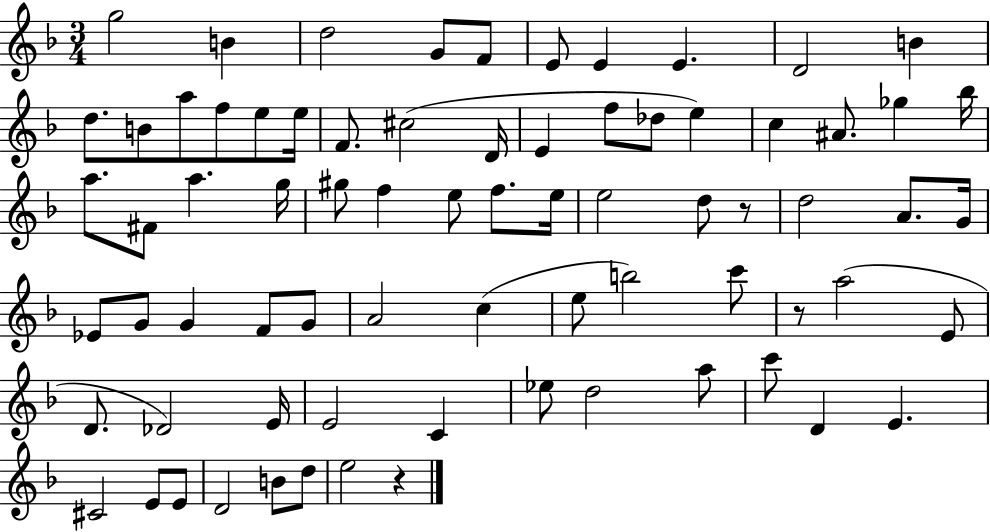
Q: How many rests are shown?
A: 3